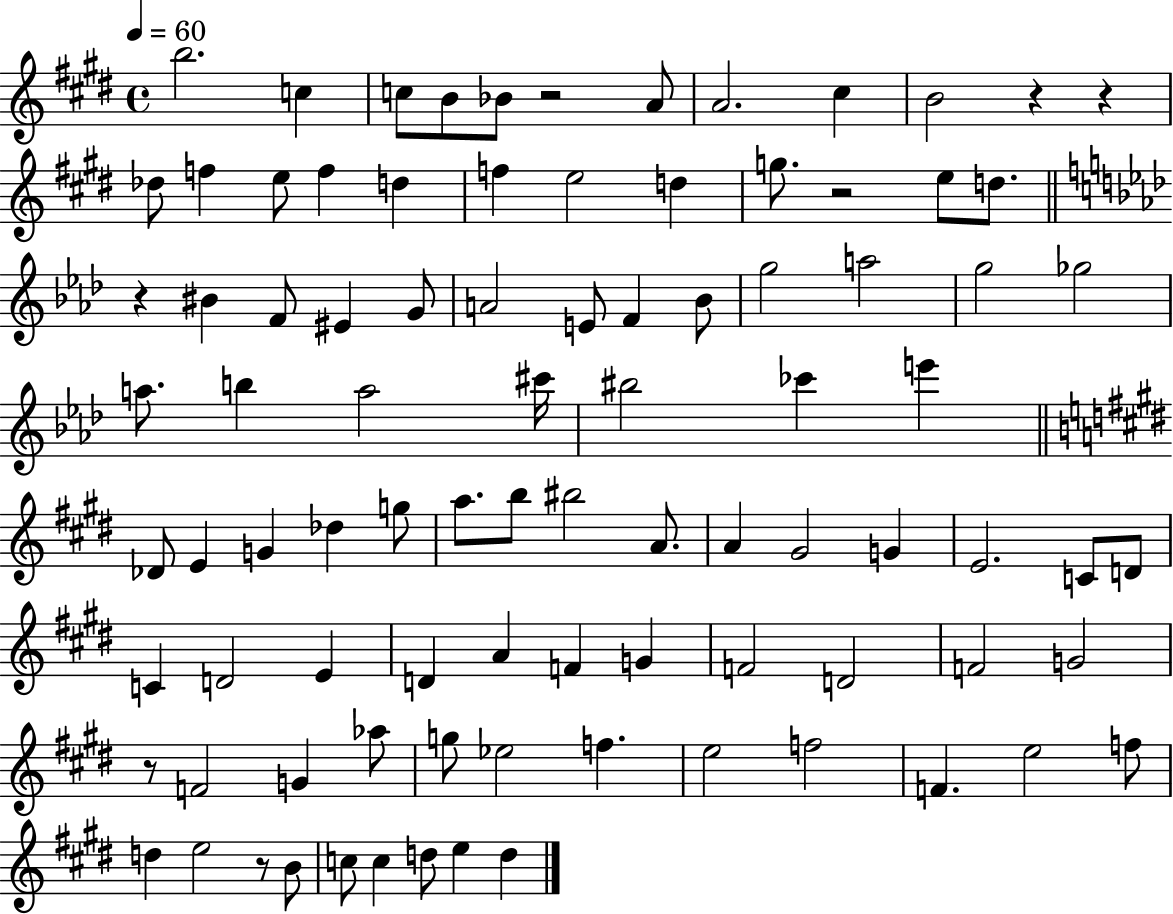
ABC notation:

X:1
T:
M:C
L:1/8
Q:1/4=60
K:E
b6 =c2 | =c B _B z4 A | A6 c2 | B4 z2 z2 |
_d =f2 e =f2 =d2 | =f2 e4 =d2 | =g3/2 z4 e =d3/2 ||
K:Ab
z2 ^B2 F ^E2 G | =A4 =E F2 B | g4 =a4 | g4 _g4 |
=a3/2 =b2 =a4 ^c'/2 | ^b4 _c'2 =e'2 ||
K:E
_D E2 =G2 _d2 =g | a3/2 b ^b4 A3/2 | A2 G4 =G2 | E6 =C =D |
=C2 =D4 E2 | =D2 A2 =F2 =G2 | =F4 =D4 | =F4 =G4 |
z =F4 =G2 _a | =g _e4 =f3 | e4 =f4 | =F3 e4 =f |
=d2 e4 z B | =c =c2 =d e2 =d2 |]